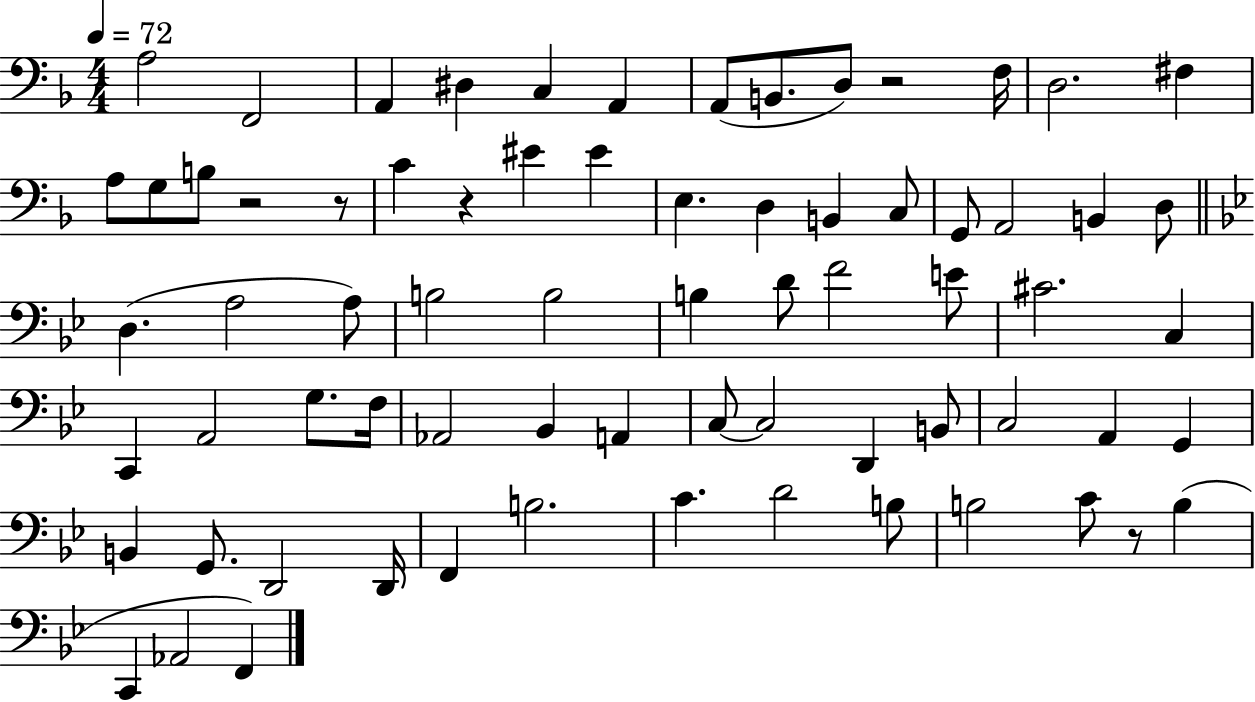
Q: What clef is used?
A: bass